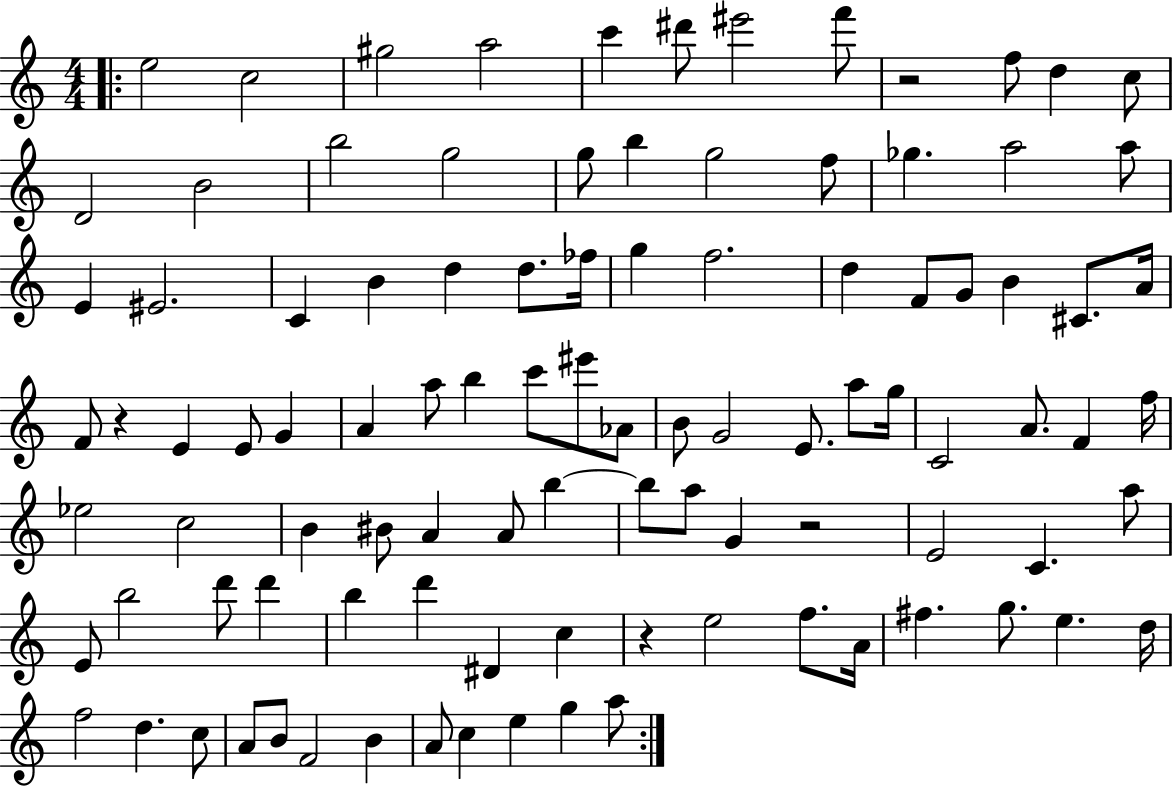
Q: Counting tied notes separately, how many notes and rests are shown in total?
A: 100